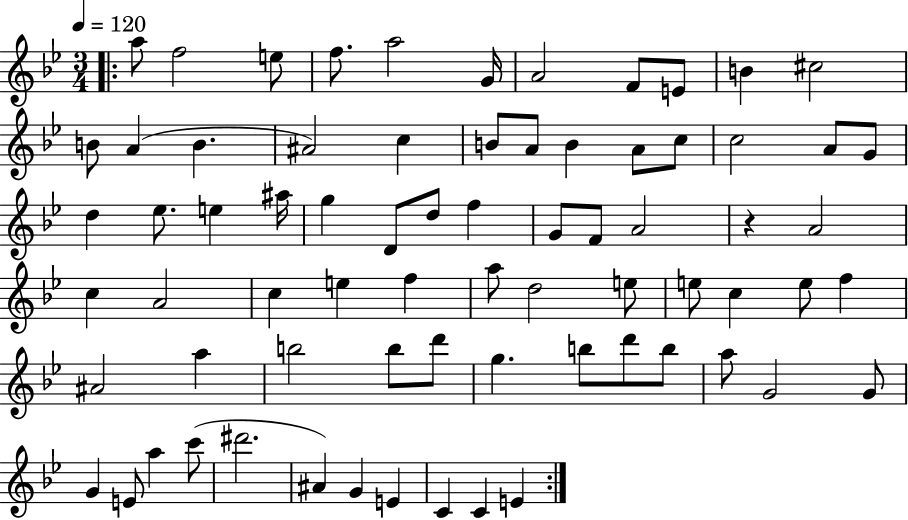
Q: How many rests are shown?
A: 1